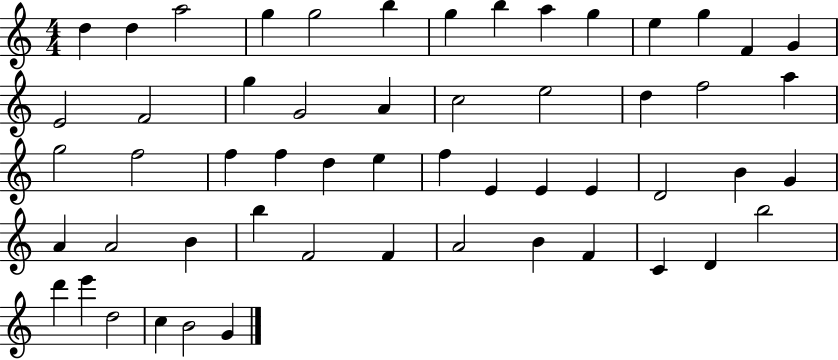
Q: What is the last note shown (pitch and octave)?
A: G4